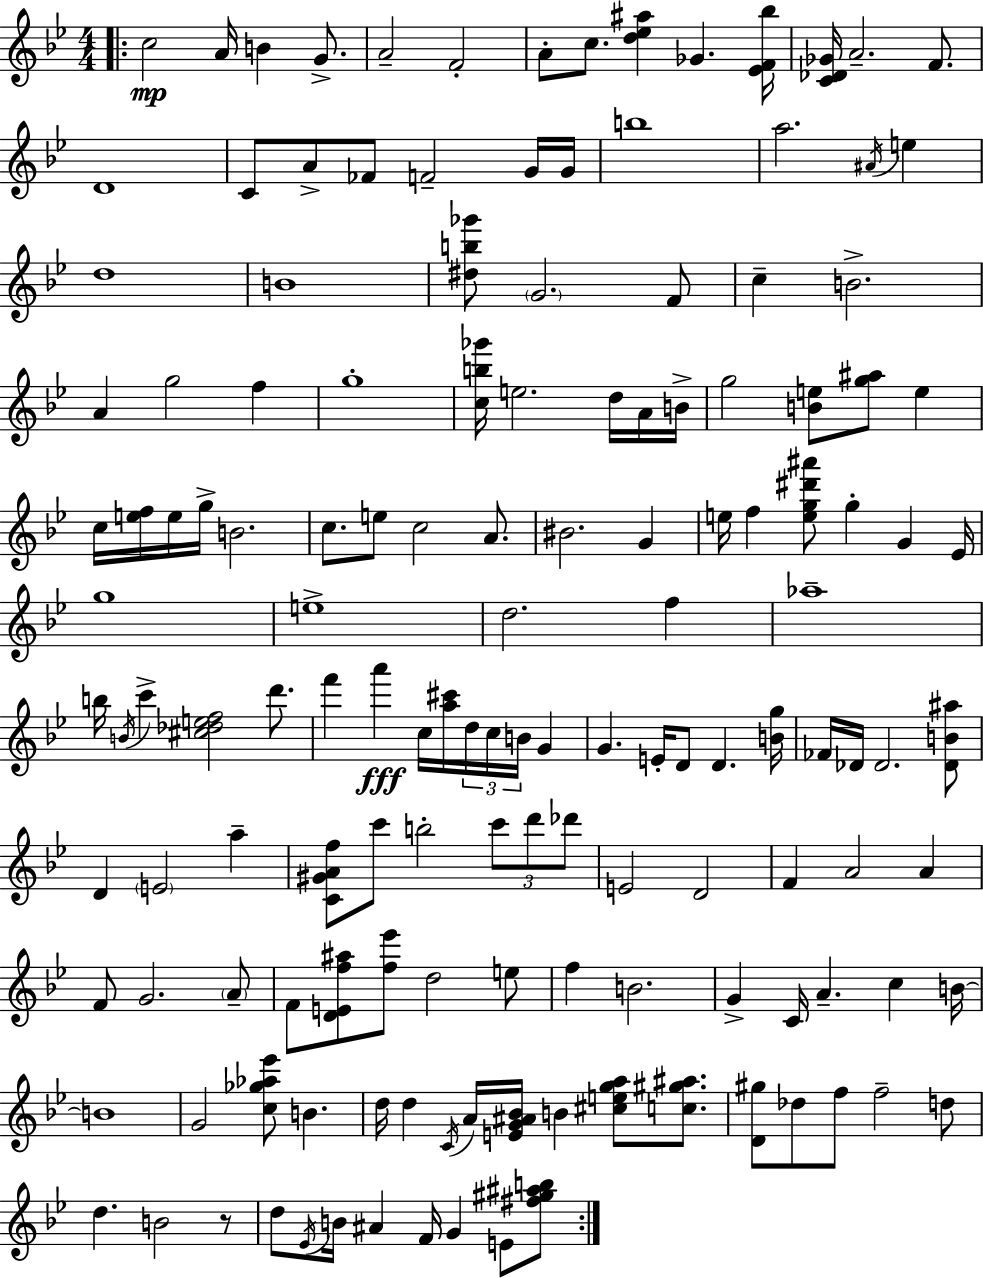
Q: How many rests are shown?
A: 1